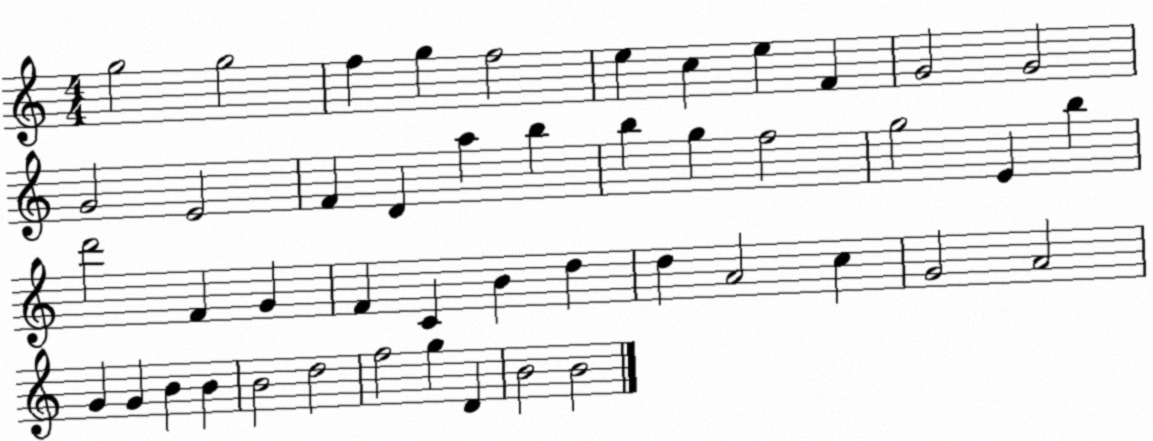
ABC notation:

X:1
T:
M:4/4
L:1/8
K:C
g4 g4 | f2 g2 f4 | e2 c2 e2 F2 | G4 G4 |
G4 E4 | F2 D2 a2 b2 | b2 g2 f4 | g4 E2 b2 |
d'4 F2 G2 | F2 C2 B2 d2 | d2 A4 c2 | G4 A4 |
G2 G2 B2 B2 | B4 d4 | f4 g2 D2 | B4 B4 |]